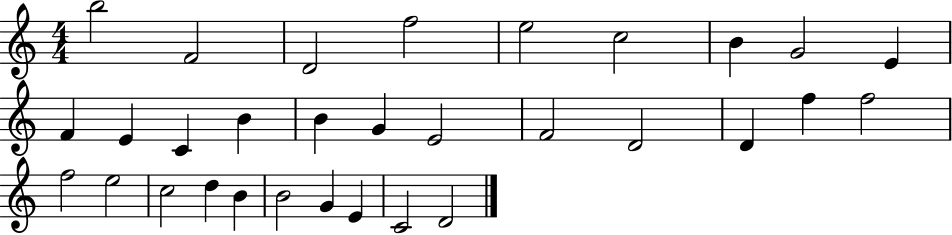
{
  \clef treble
  \numericTimeSignature
  \time 4/4
  \key c \major
  b''2 f'2 | d'2 f''2 | e''2 c''2 | b'4 g'2 e'4 | \break f'4 e'4 c'4 b'4 | b'4 g'4 e'2 | f'2 d'2 | d'4 f''4 f''2 | \break f''2 e''2 | c''2 d''4 b'4 | b'2 g'4 e'4 | c'2 d'2 | \break \bar "|."
}